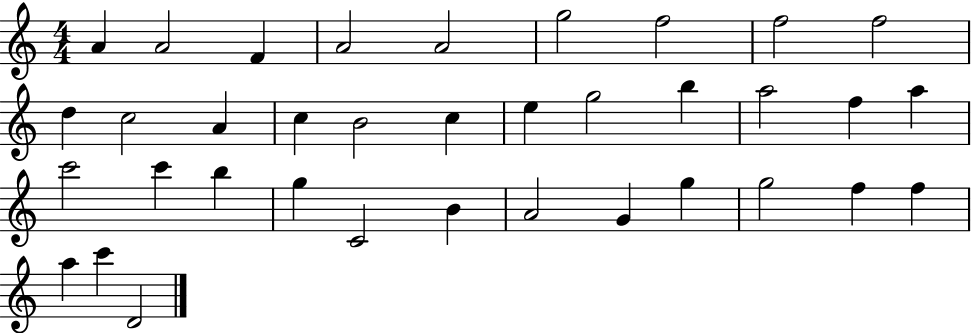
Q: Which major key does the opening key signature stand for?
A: C major